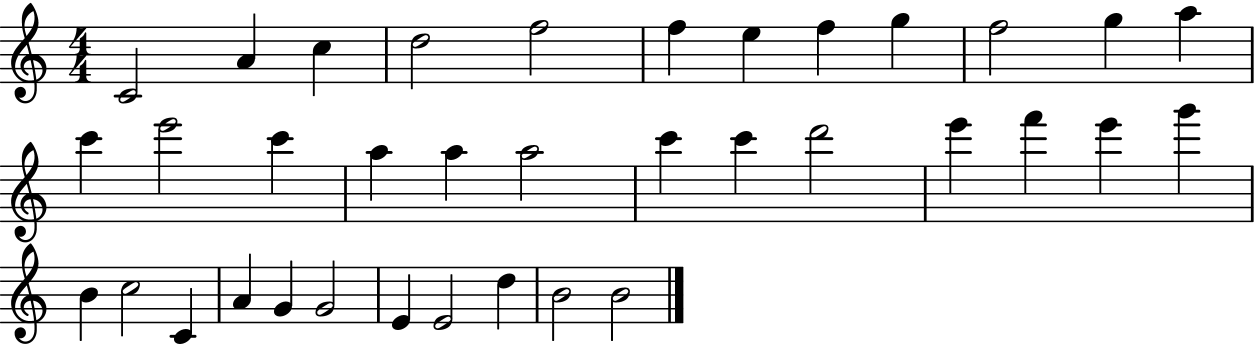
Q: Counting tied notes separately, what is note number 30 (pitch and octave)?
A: G4